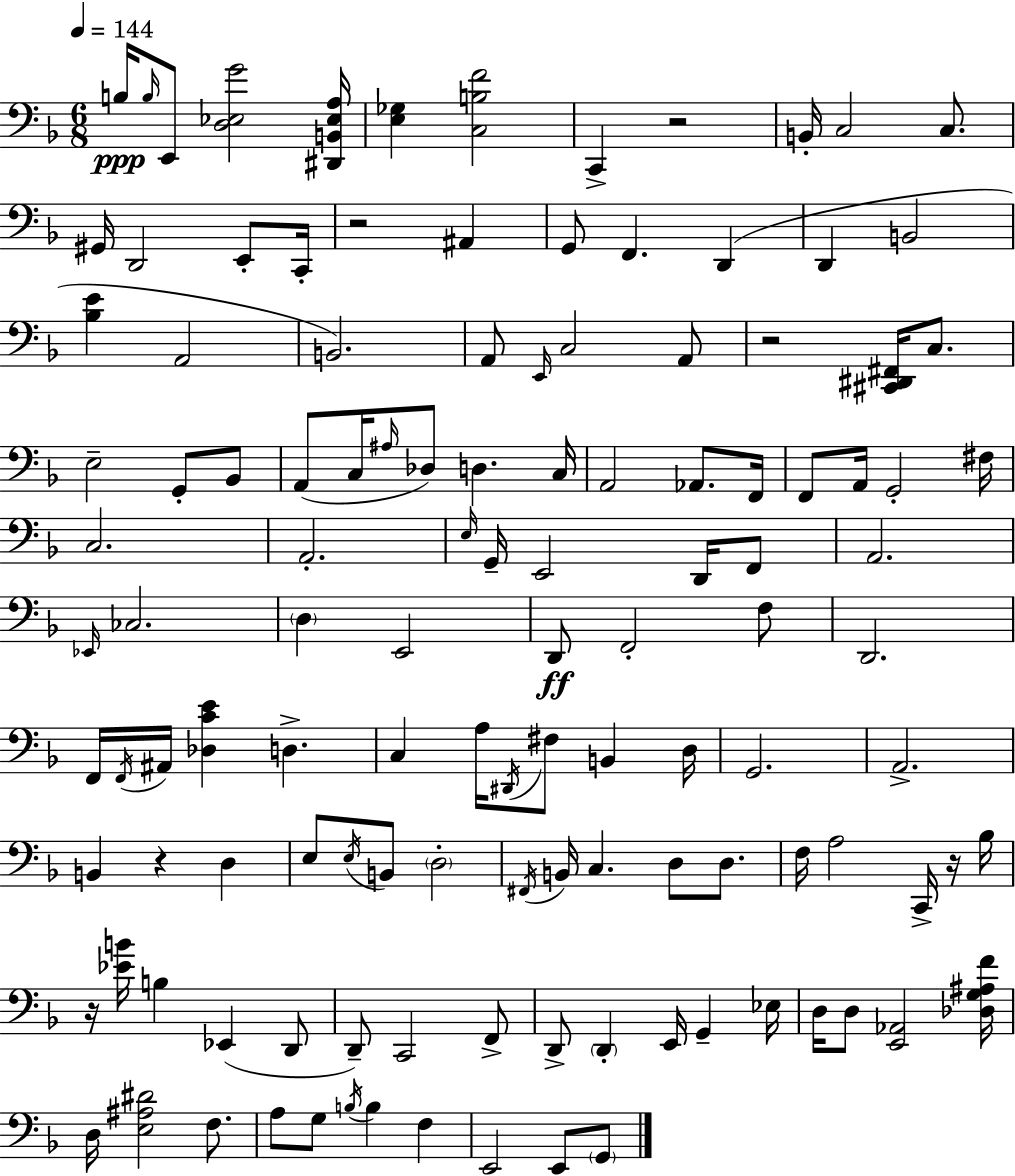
{
  \clef bass
  \numericTimeSignature
  \time 6/8
  \key f \major
  \tempo 4 = 144
  b16\ppp \grace { b16 } e,8 <d ees g'>2 <dis, b, ees a>16 | <e ges>4 <c b f'>2 | c,4-> r2 | b,16-. c2 c8. | \break gis,16 d,2 e,8-. c,16-. | r2 ais,4 | g,8 f,4. d,4( | d,4 b,2 | \break <bes e'>4 a,2 | b,2.) | a,8 \grace { e,16 } c2 a,8 | r2 <cis, dis, fis,>16 c8. | \break e2-- g,8-. bes,8 | a,8( c16 \grace { ais16 }) des8 d4. c16 | a,2 aes,8. f,16 | f,8 a,16 g,2-. fis16 | \break c2. | a,2.-. | \grace { e16 } g,16-- e,2 d,16 f,8 | a,2. | \break \grace { ees,16 } ces2. | \parenthesize d4 e,2 | d,8\ff f,2-. f8 | d,2. | \break f,16 \acciaccatura { f,16 } ais,16 <des c' e'>4 d4.-> | c4 a16 \acciaccatura { dis,16 } fis8 b,4 d16 | g,2. | a,2.-> | \break b,4 r4 d4 | e8 \acciaccatura { e16 } b,8 \parenthesize d2-. | \acciaccatura { fis,16 } b,16 c4. d8 d8. | f16 a2 c,16-> r16 bes16 | \break r16 <ees' b'>16 b4 ees,4( d,8 | d,8--) c,2 f,8-> | d,8-> \parenthesize d,4-. e,16 g,4-- ees16 | d16 d8 <e, aes,>2 <des g ais f'>16 | \break d16 <e ais dis'>2 f8. | a8 g8 \acciaccatura { b16 } b4 f4 | e,2 e,8 \parenthesize g,8 | \bar "|."
}